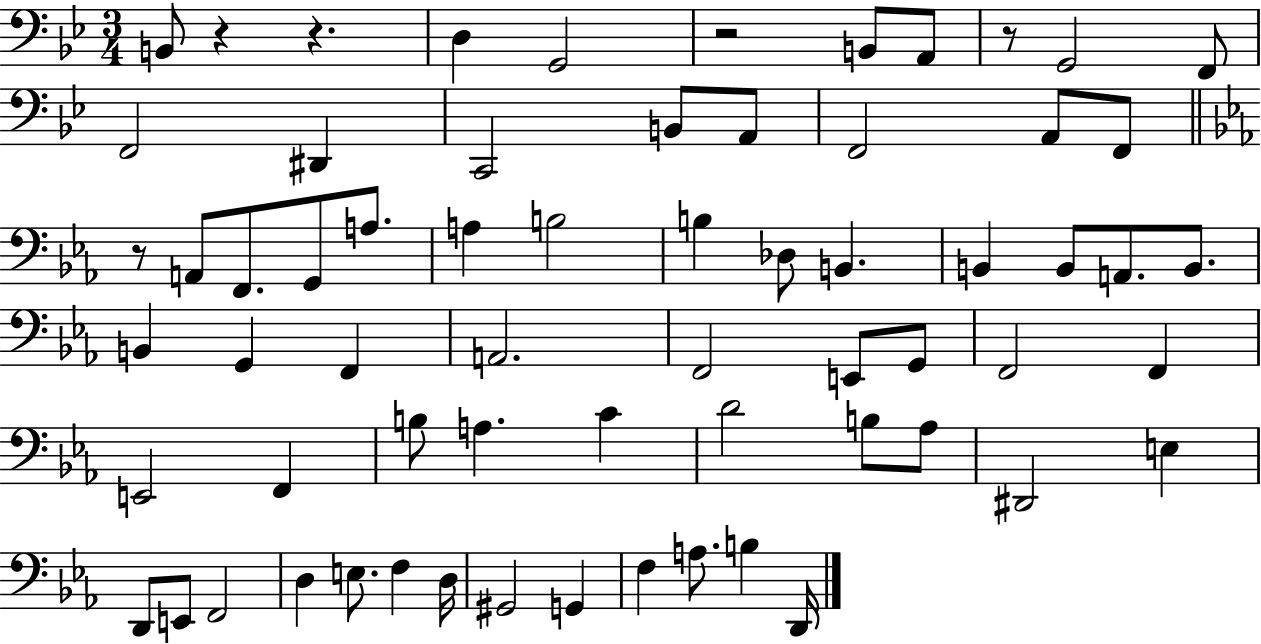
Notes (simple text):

B2/e R/q R/q. D3/q G2/h R/h B2/e A2/e R/e G2/h F2/e F2/h D#2/q C2/h B2/e A2/e F2/h A2/e F2/e R/e A2/e F2/e. G2/e A3/e. A3/q B3/h B3/q Db3/e B2/q. B2/q B2/e A2/e. B2/e. B2/q G2/q F2/q A2/h. F2/h E2/e G2/e F2/h F2/q E2/h F2/q B3/e A3/q. C4/q D4/h B3/e Ab3/e D#2/h E3/q D2/e E2/e F2/h D3/q E3/e. F3/q D3/s G#2/h G2/q F3/q A3/e. B3/q D2/s